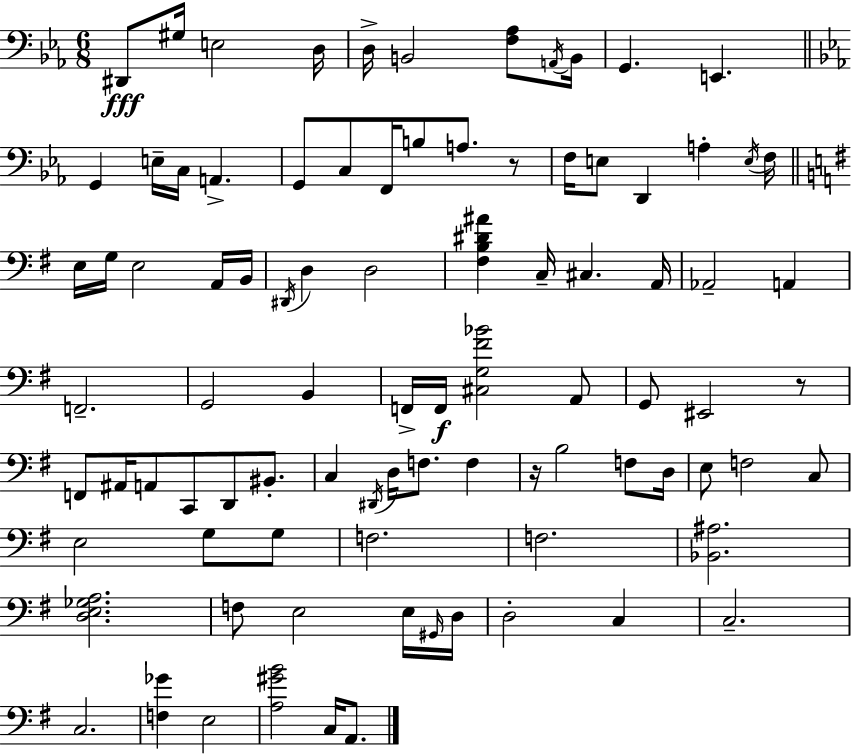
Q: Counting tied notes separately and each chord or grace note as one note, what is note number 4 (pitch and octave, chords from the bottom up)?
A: D3